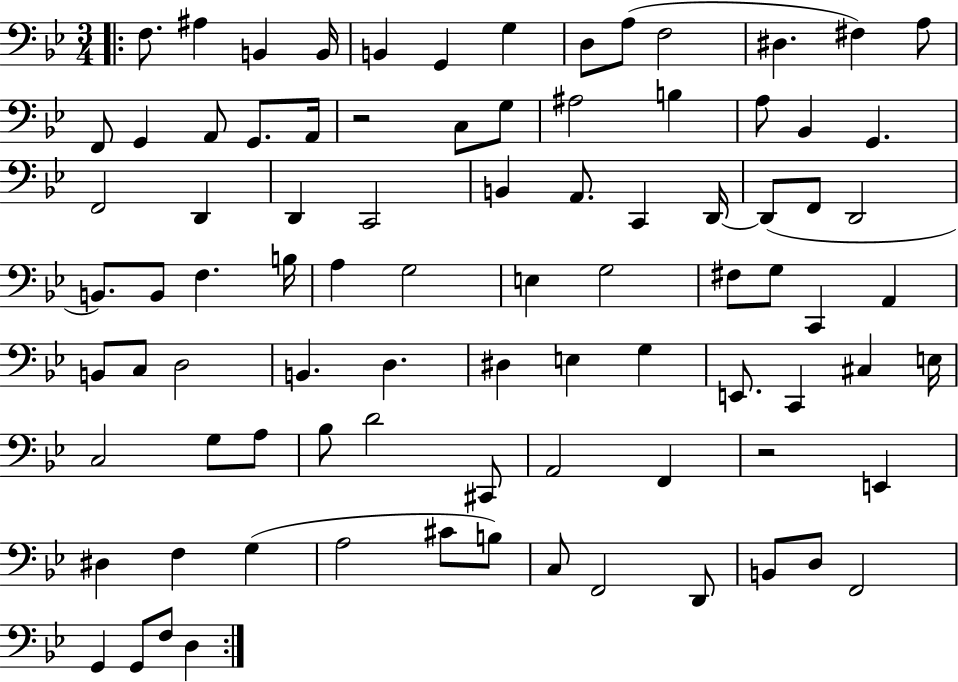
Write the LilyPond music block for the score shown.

{
  \clef bass
  \numericTimeSignature
  \time 3/4
  \key bes \major
  \repeat volta 2 { \bar ".|:" f8. ais4 b,4 b,16 | b,4 g,4 g4 | d8 a8( f2 | dis4. fis4) a8 | \break f,8 g,4 a,8 g,8. a,16 | r2 c8 g8 | ais2 b4 | a8 bes,4 g,4. | \break f,2 d,4 | d,4 c,2 | b,4 a,8. c,4 d,16~ | d,8( f,8 d,2 | \break b,8.) b,8 f4. b16 | a4 g2 | e4 g2 | fis8 g8 c,4 a,4 | \break b,8 c8 d2 | b,4. d4. | dis4 e4 g4 | e,8. c,4 cis4 e16 | \break c2 g8 a8 | bes8 d'2 cis,8 | a,2 f,4 | r2 e,4 | \break dis4 f4 g4( | a2 cis'8 b8) | c8 f,2 d,8 | b,8 d8 f,2 | \break g,4 g,8 f8 d4 | }
}